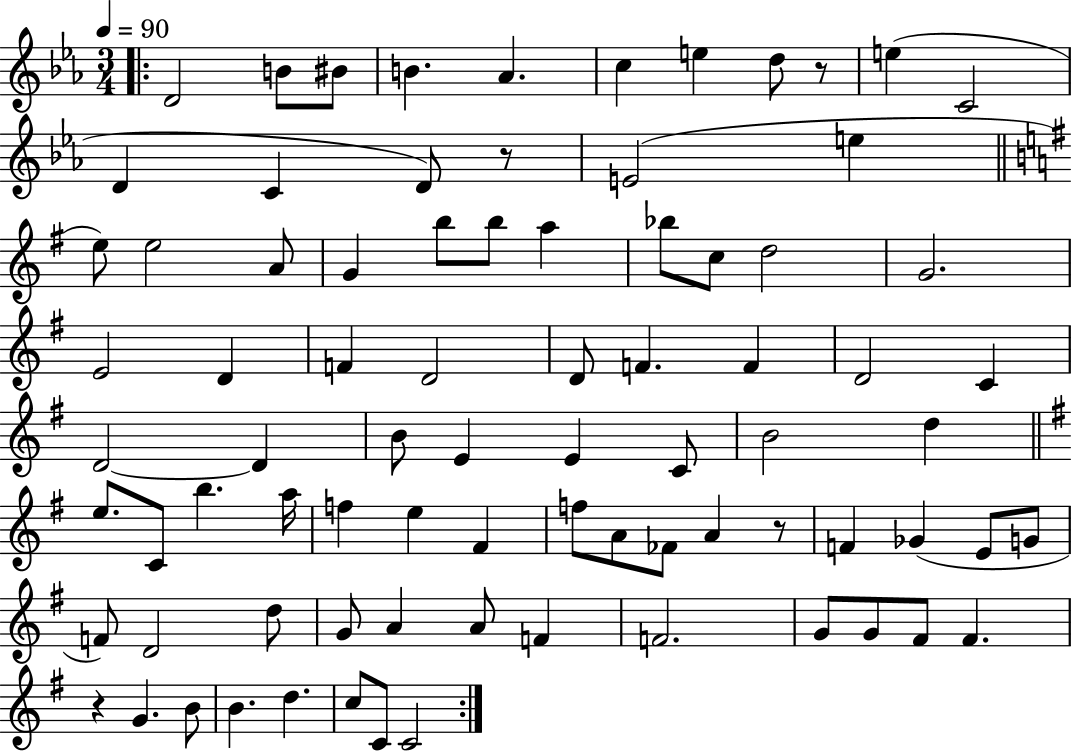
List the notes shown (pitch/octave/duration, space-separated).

D4/h B4/e B#4/e B4/q. Ab4/q. C5/q E5/q D5/e R/e E5/q C4/h D4/q C4/q D4/e R/e E4/h E5/q E5/e E5/h A4/e G4/q B5/e B5/e A5/q Bb5/e C5/e D5/h G4/h. E4/h D4/q F4/q D4/h D4/e F4/q. F4/q D4/h C4/q D4/h D4/q B4/e E4/q E4/q C4/e B4/h D5/q E5/e. C4/e B5/q. A5/s F5/q E5/q F#4/q F5/e A4/e Fb4/e A4/q R/e F4/q Gb4/q E4/e G4/e F4/e D4/h D5/e G4/e A4/q A4/e F4/q F4/h. G4/e G4/e F#4/e F#4/q. R/q G4/q. B4/e B4/q. D5/q. C5/e C4/e C4/h